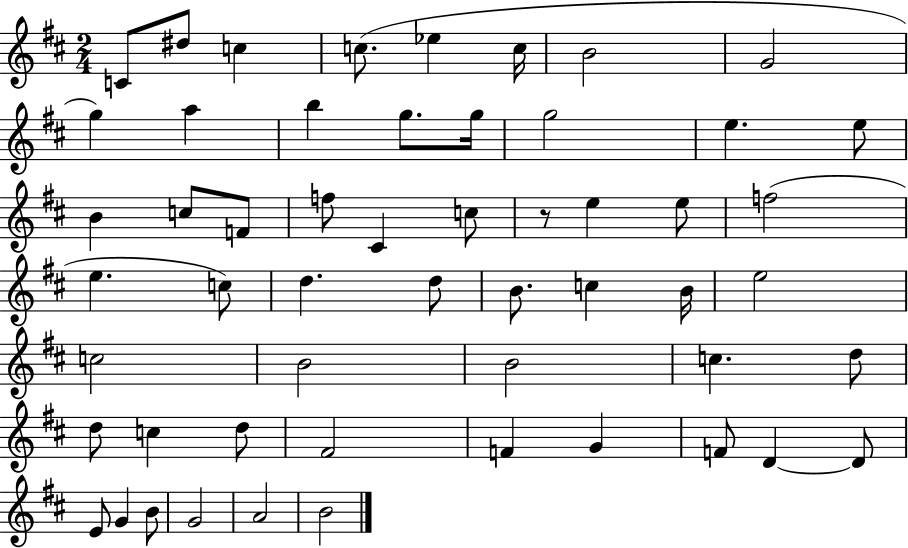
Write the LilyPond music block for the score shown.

{
  \clef treble
  \numericTimeSignature
  \time 2/4
  \key d \major
  c'8 dis''8 c''4 | c''8.( ees''4 c''16 | b'2 | g'2 | \break g''4) a''4 | b''4 g''8. g''16 | g''2 | e''4. e''8 | \break b'4 c''8 f'8 | f''8 cis'4 c''8 | r8 e''4 e''8 | f''2( | \break e''4. c''8) | d''4. d''8 | b'8. c''4 b'16 | e''2 | \break c''2 | b'2 | b'2 | c''4. d''8 | \break d''8 c''4 d''8 | fis'2 | f'4 g'4 | f'8 d'4~ d'8 | \break e'8 g'4 b'8 | g'2 | a'2 | b'2 | \break \bar "|."
}